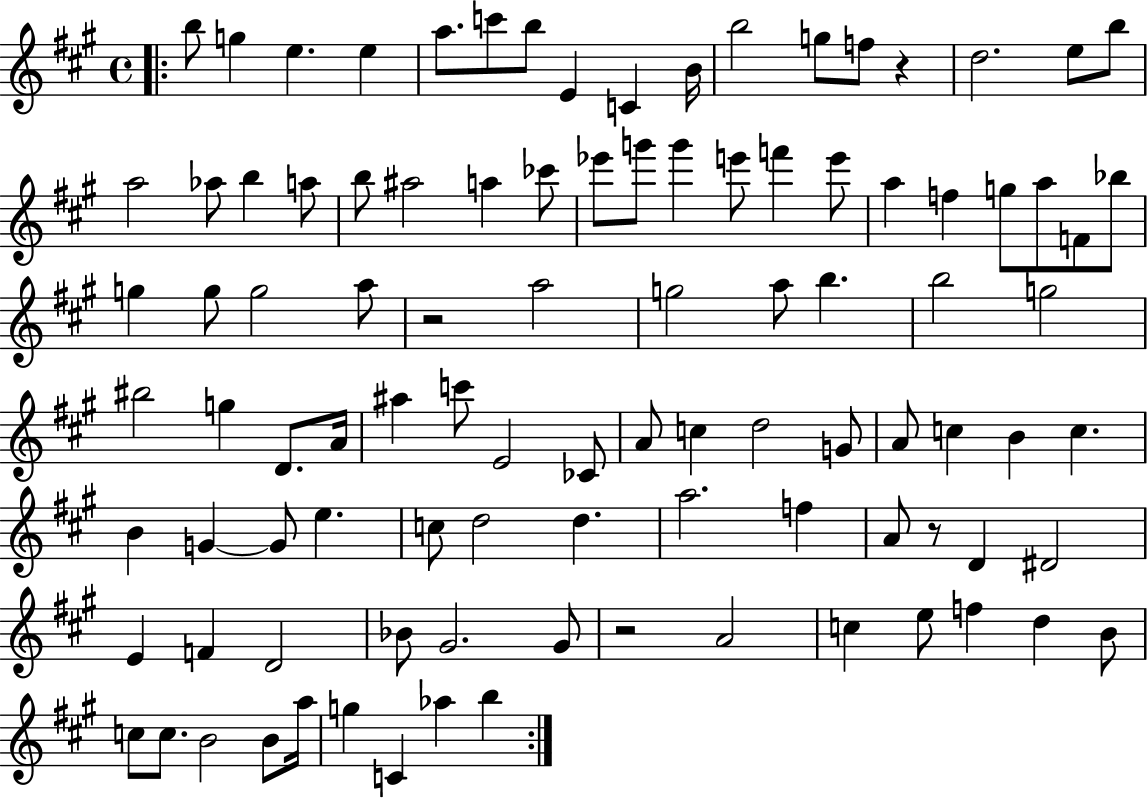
B5/e G5/q E5/q. E5/q A5/e. C6/e B5/e E4/q C4/q B4/s B5/h G5/e F5/e R/q D5/h. E5/e B5/e A5/h Ab5/e B5/q A5/e B5/e A#5/h A5/q Cb6/e Eb6/e G6/e G6/q E6/e F6/q E6/e A5/q F5/q G5/e A5/e F4/e Bb5/e G5/q G5/e G5/h A5/e R/h A5/h G5/h A5/e B5/q. B5/h G5/h B#5/h G5/q D4/e. A4/s A#5/q C6/e E4/h Cb4/e A4/e C5/q D5/h G4/e A4/e C5/q B4/q C5/q. B4/q G4/q G4/e E5/q. C5/e D5/h D5/q. A5/h. F5/q A4/e R/e D4/q D#4/h E4/q F4/q D4/h Bb4/e G#4/h. G#4/e R/h A4/h C5/q E5/e F5/q D5/q B4/e C5/e C5/e. B4/h B4/e A5/s G5/q C4/q Ab5/q B5/q